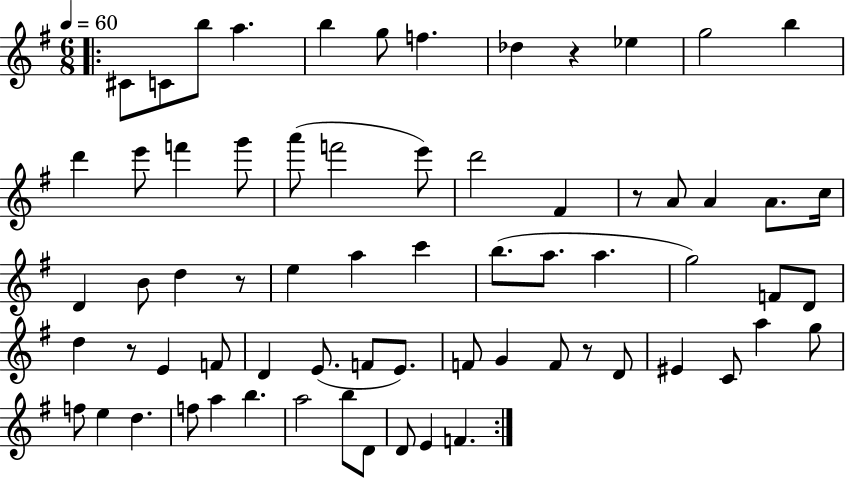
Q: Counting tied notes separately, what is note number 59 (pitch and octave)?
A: B5